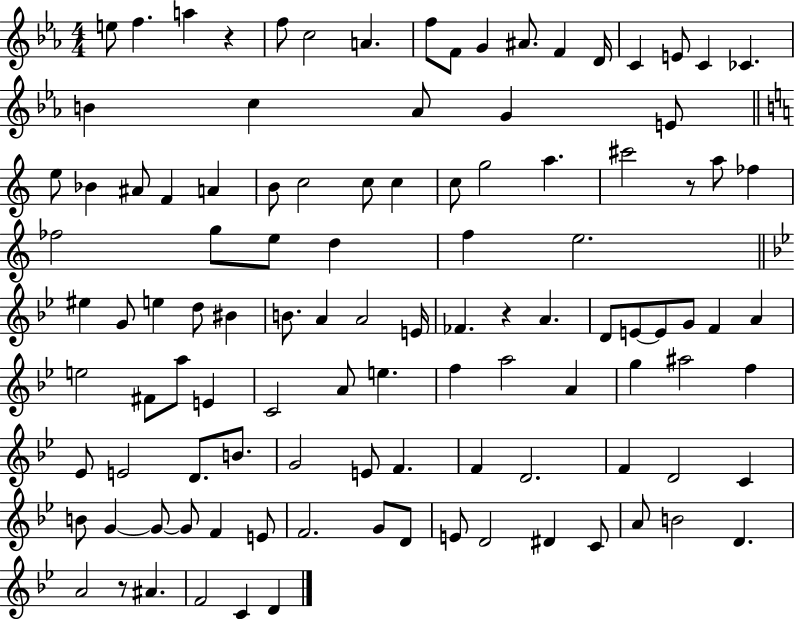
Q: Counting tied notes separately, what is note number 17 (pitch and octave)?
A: B4